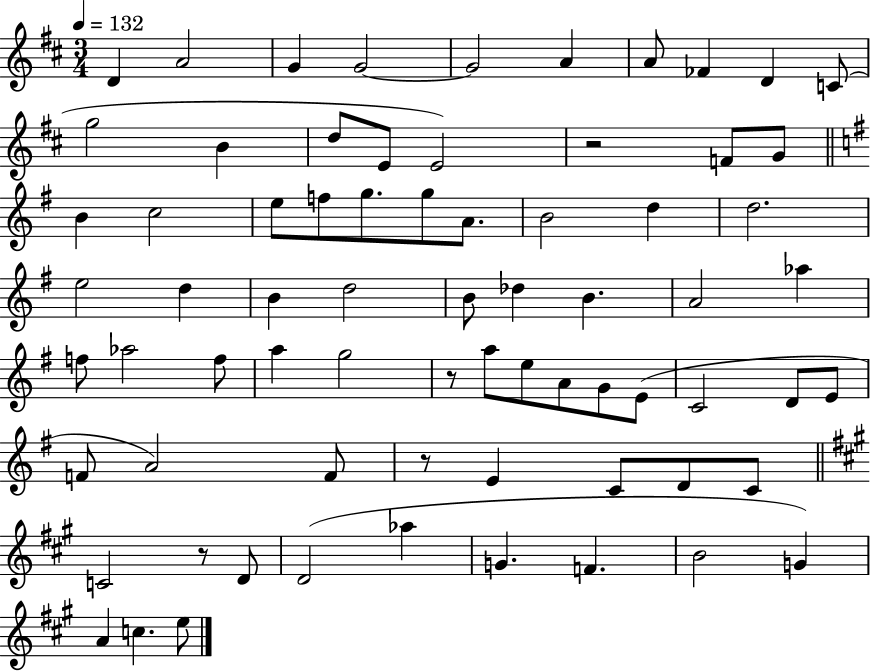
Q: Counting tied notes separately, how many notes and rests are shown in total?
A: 71